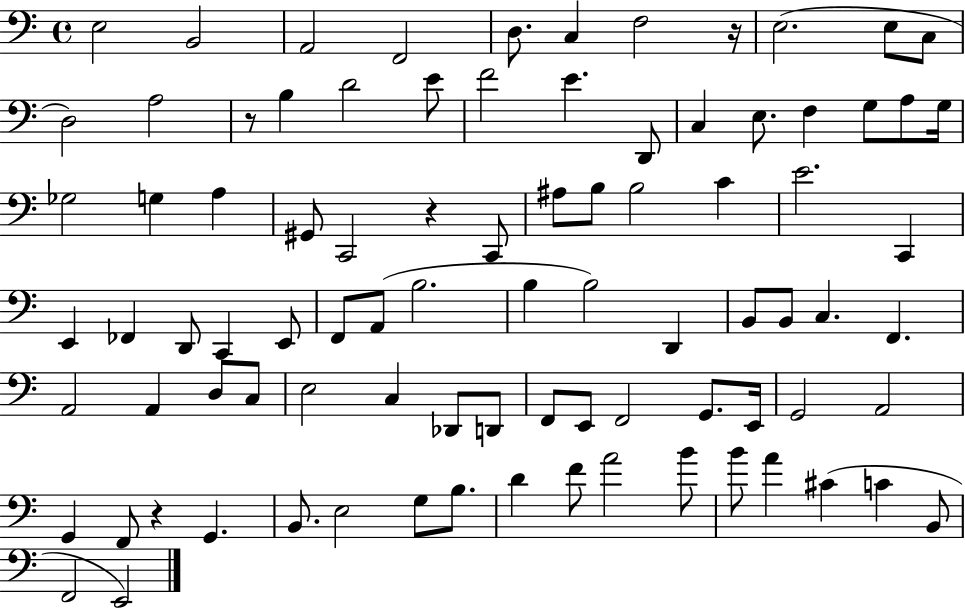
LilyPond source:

{
  \clef bass
  \time 4/4
  \defaultTimeSignature
  \key c \major
  e2 b,2 | a,2 f,2 | d8. c4 f2 r16 | e2.( e8 c8 | \break d2) a2 | r8 b4 d'2 e'8 | f'2 e'4. d,8 | c4 e8. f4 g8 a8 g16 | \break ges2 g4 a4 | gis,8 c,2 r4 c,8 | ais8 b8 b2 c'4 | e'2. c,4 | \break e,4 fes,4 d,8 c,4 e,8 | f,8 a,8( b2. | b4 b2) d,4 | b,8 b,8 c4. f,4. | \break a,2 a,4 d8 c8 | e2 c4 des,8 d,8 | f,8 e,8 f,2 g,8. e,16 | g,2 a,2 | \break g,4 f,8 r4 g,4. | b,8. e2 g8 b8. | d'4 f'8 a'2 b'8 | b'8 a'4 cis'4( c'4 b,8 | \break f,2 e,2) | \bar "|."
}